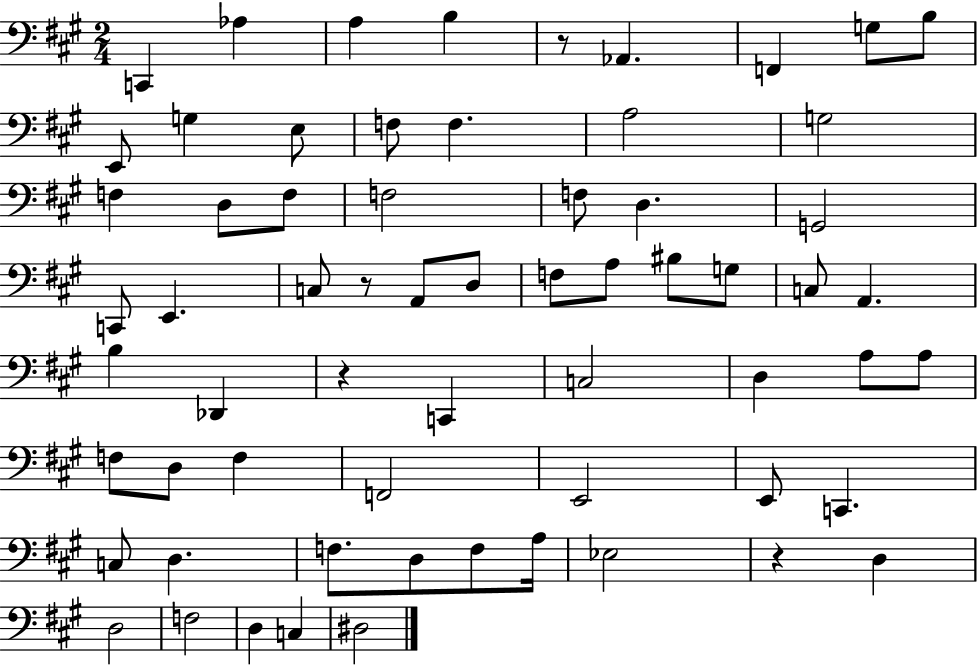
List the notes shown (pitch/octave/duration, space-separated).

C2/q Ab3/q A3/q B3/q R/e Ab2/q. F2/q G3/e B3/e E2/e G3/q E3/e F3/e F3/q. A3/h G3/h F3/q D3/e F3/e F3/h F3/e D3/q. G2/h C2/e E2/q. C3/e R/e A2/e D3/e F3/e A3/e B#3/e G3/e C3/e A2/q. B3/q Db2/q R/q C2/q C3/h D3/q A3/e A3/e F3/e D3/e F3/q F2/h E2/h E2/e C2/q. C3/e D3/q. F3/e. D3/e F3/e A3/s Eb3/h R/q D3/q D3/h F3/h D3/q C3/q D#3/h